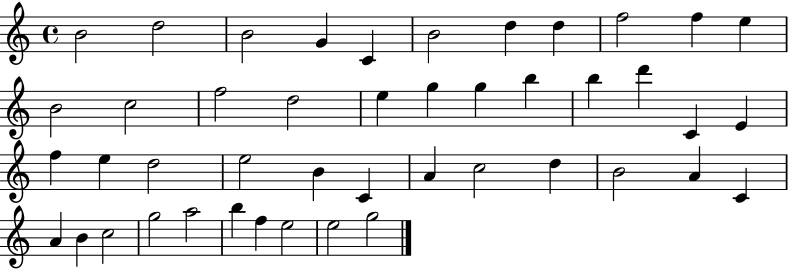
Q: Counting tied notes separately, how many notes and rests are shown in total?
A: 45